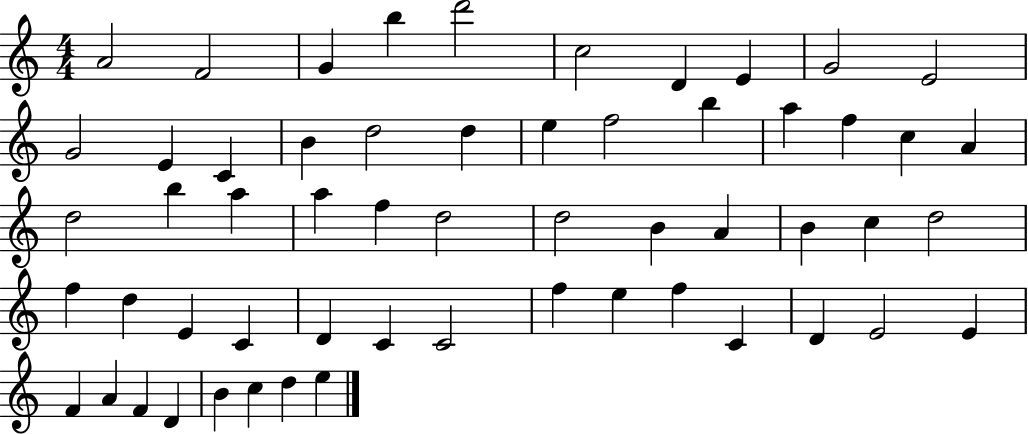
A4/h F4/h G4/q B5/q D6/h C5/h D4/q E4/q G4/h E4/h G4/h E4/q C4/q B4/q D5/h D5/q E5/q F5/h B5/q A5/q F5/q C5/q A4/q D5/h B5/q A5/q A5/q F5/q D5/h D5/h B4/q A4/q B4/q C5/q D5/h F5/q D5/q E4/q C4/q D4/q C4/q C4/h F5/q E5/q F5/q C4/q D4/q E4/h E4/q F4/q A4/q F4/q D4/q B4/q C5/q D5/q E5/q